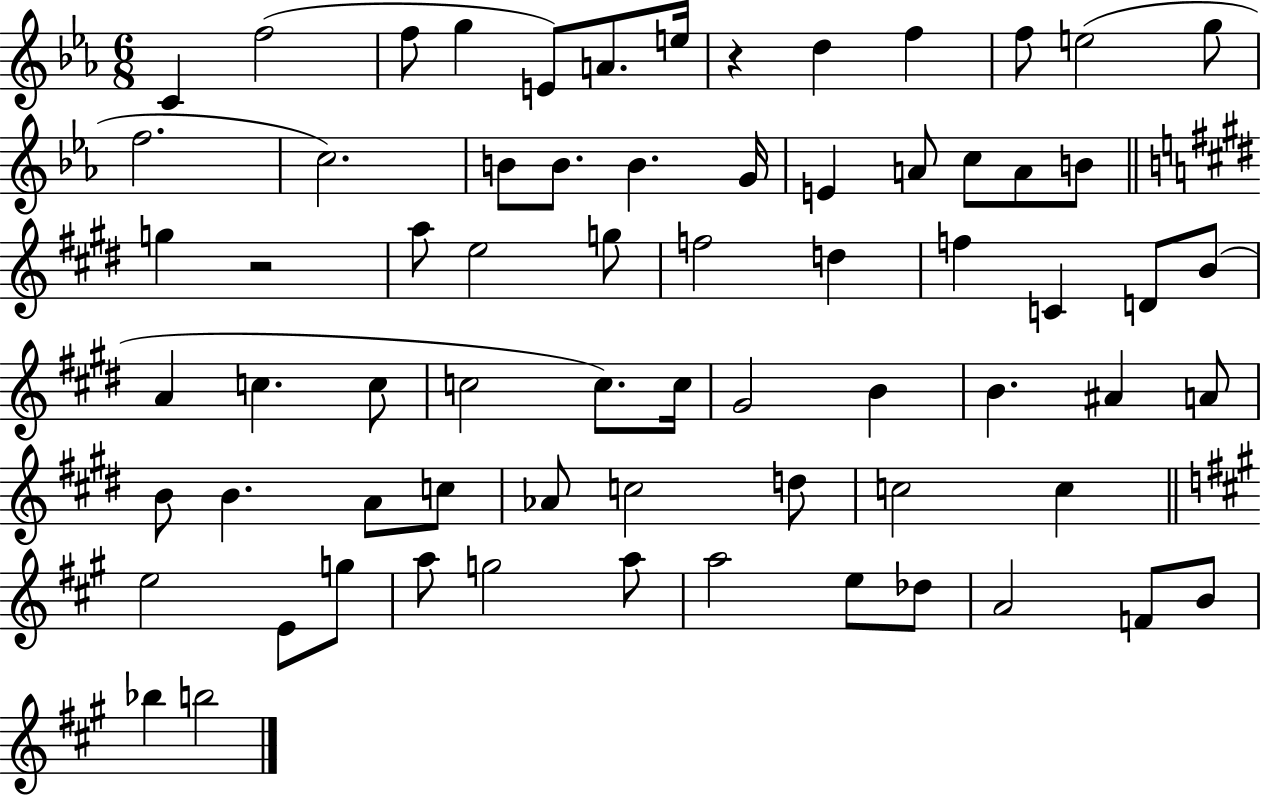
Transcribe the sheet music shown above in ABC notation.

X:1
T:
M:6/8
L:1/8
K:Eb
C2 (f4 | f g2 =E) =A3/2 =e/2 | z2 d2 f2 | f (=e4 g |
f6 | c6) | =B =B3/2 =B3 G/2 | =E2 =A c =A =B ||
K:E
=g2 z4 | a e4 =g | =f4 =d2 | =f2 =C2 =D (B |
A2 =c3 =c | =c4 =c3/2) =c/2 | G4 B2 | B3 ^A2 =A |
B B3 A =c | _A =c4 =d | =c4 =c2 ||
K:A
e4 E =g | a =g4 a | a4 e _d | A4 =F B |
_b2 =b4 |]